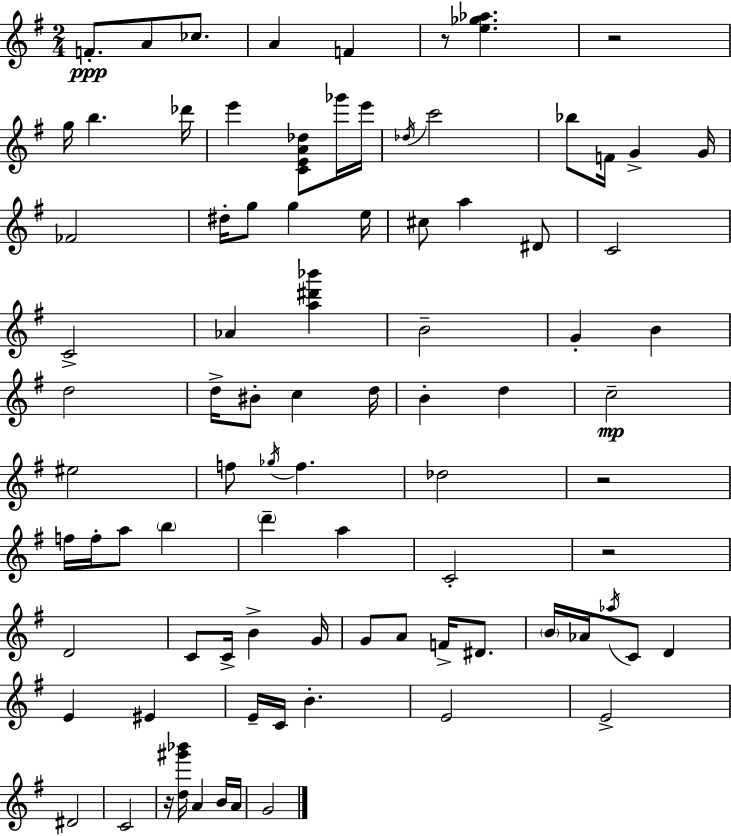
{
  \clef treble
  \numericTimeSignature
  \time 2/4
  \key g \major
  f'8.-.\ppp a'8 ces''8. | a'4 f'4 | r8 <e'' ges'' aes''>4. | r2 | \break g''16 b''4. des'''16 | e'''4 <c' e' a' des''>8 ges'''16 e'''16 | \acciaccatura { des''16 } c'''2 | bes''8 f'16 g'4-> g'16 | \break fes'2 | dis''16-. g''8 g''4 e''16 | cis''8 a''4 dis'8 | c'2 | \break c'2-> | aes'4 <a'' dis''' bes'''>4 | b'2-- | g'4-. b'4 | \break d''2 | d''16-> bis'8-. c''4 d''16 | b'4-. d''4 | c''2--\mp | \break eis''2 | f''8 \acciaccatura { ges''16 } f''4. | des''2 | r2 | \break f''16 f''16-. a''8 \parenthesize b''4 | \parenthesize d'''4-- a''4 | c'2-. | r2 | \break d'2 | c'8 c'16-> b'4-> g'16 | g'8 a'8 f'16-> dis'8. | \parenthesize b'16 aes'16 \acciaccatura { aes''16 } c'8 d'4 | \break e'4 eis'4 | e'16-- c'16 b'4.-. | e'2 | e'2-> | \break dis'2 | c'2 | r16 <d'' gis''' bes'''>16 a'4 b'16 a'16 | g'2 | \break \bar "|."
}